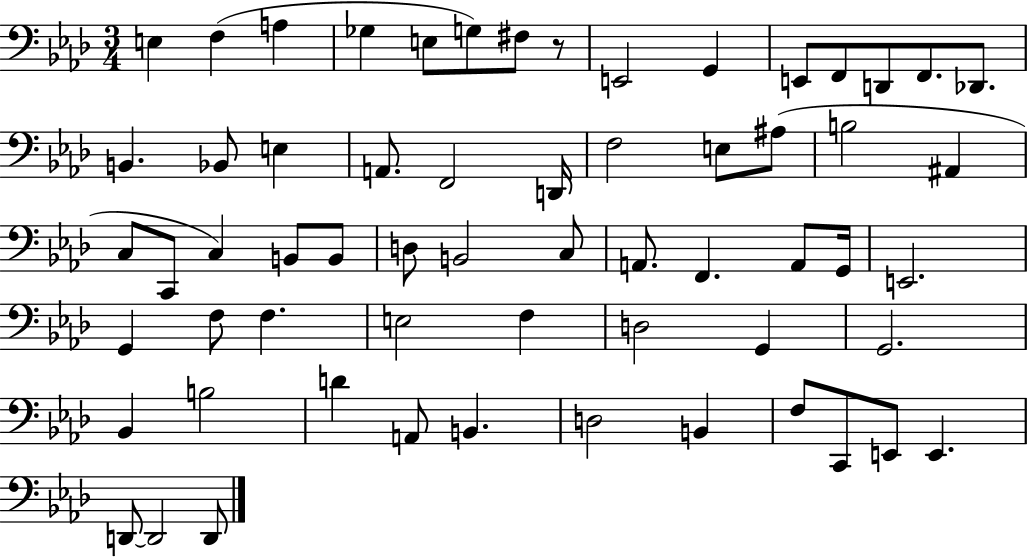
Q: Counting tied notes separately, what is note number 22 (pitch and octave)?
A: E3